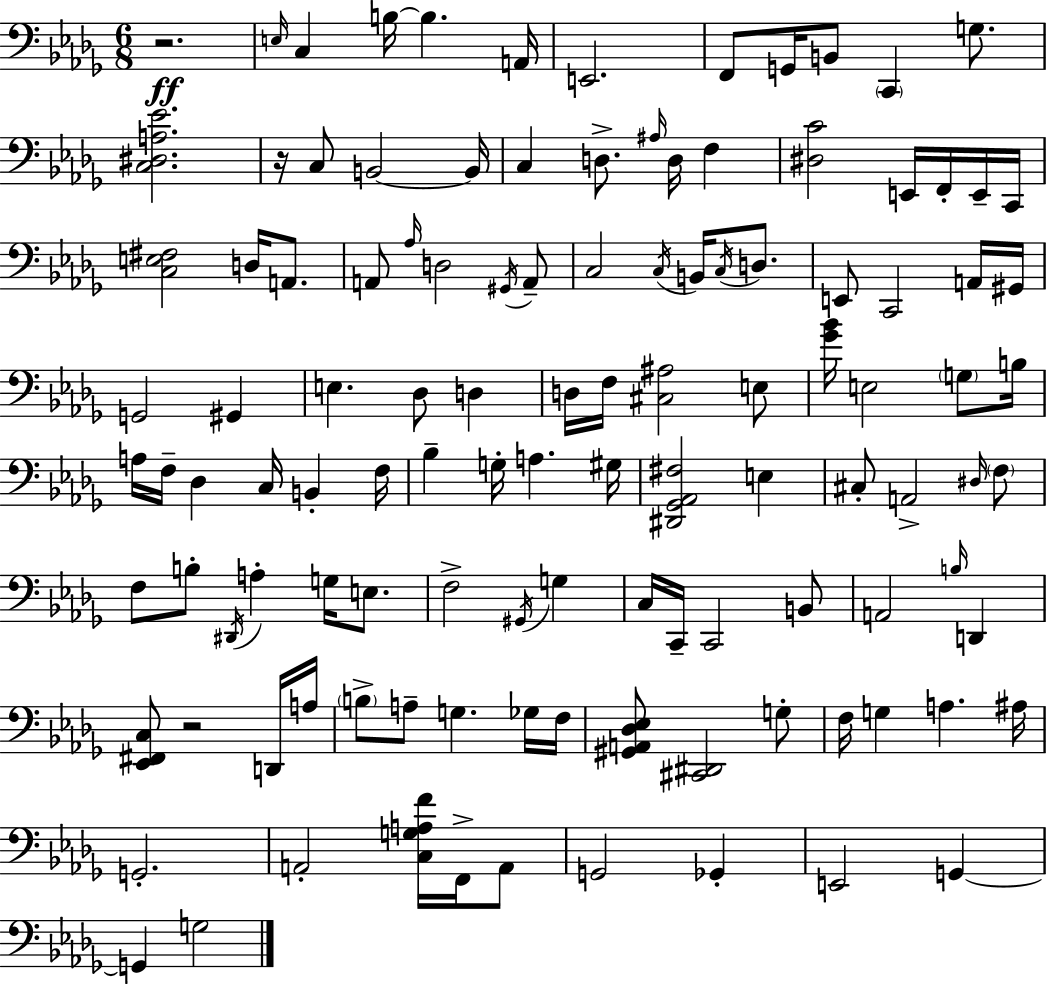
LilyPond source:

{
  \clef bass
  \numericTimeSignature
  \time 6/8
  \key bes \minor
  r2.\ff | \grace { e16 } c4 b16~ b4. a,16 | e,2. | f,8 g,16 b,8 \parenthesize c,4 g8. | \break <c dis a ees'>2. | r16 c8 b,2~ b,16 | c4 d8.-> \grace { ais16 } d16 f4 | <dis c'>2 e,16 f,16-. e,16-- c,16 | \break <c e fis>2 d16 a,8. | a,8 \grace { aes16 } d2 \acciaccatura { gis,16 } a,8-- | c2 \acciaccatura { c16 } b,16 \acciaccatura { c16 } d8. | e,8 c,2 a,16 gis,16 | \break g,2 gis,4 | e4. des8 d4 | d16 f16 <cis ais>2 e8 | <ges' bes'>16 e2 \parenthesize g8 b16 | \break a16 f16-- des4 c16 b,4-. f16 | bes4-- g16-. a4. gis16 | <dis, ges, aes, fis>2 e4 | cis8-. a,2-> \grace { dis16 } \parenthesize f8 | \break f8 b8-. \acciaccatura { dis,16 } a4-. g16 e8. | f2-> \acciaccatura { gis,16 } g4 | c16 c,16-- c,2 b,8 | a,2 \grace { b16 } d,4 | \break <ees, fis, c>8 r2 d,16 a16 | \parenthesize b8-> a8-- g4. ges16 f16 | <gis, a, des ees>8 <cis, dis,>2 g8-. | f16 g4 a4. ais16 | \break g,2.-. | a,2-. <c g a f'>16 f,16-> a,8 | g,2 ges,4-. | e,2 g,4~ | \break g,4 g2 | \bar "|."
}